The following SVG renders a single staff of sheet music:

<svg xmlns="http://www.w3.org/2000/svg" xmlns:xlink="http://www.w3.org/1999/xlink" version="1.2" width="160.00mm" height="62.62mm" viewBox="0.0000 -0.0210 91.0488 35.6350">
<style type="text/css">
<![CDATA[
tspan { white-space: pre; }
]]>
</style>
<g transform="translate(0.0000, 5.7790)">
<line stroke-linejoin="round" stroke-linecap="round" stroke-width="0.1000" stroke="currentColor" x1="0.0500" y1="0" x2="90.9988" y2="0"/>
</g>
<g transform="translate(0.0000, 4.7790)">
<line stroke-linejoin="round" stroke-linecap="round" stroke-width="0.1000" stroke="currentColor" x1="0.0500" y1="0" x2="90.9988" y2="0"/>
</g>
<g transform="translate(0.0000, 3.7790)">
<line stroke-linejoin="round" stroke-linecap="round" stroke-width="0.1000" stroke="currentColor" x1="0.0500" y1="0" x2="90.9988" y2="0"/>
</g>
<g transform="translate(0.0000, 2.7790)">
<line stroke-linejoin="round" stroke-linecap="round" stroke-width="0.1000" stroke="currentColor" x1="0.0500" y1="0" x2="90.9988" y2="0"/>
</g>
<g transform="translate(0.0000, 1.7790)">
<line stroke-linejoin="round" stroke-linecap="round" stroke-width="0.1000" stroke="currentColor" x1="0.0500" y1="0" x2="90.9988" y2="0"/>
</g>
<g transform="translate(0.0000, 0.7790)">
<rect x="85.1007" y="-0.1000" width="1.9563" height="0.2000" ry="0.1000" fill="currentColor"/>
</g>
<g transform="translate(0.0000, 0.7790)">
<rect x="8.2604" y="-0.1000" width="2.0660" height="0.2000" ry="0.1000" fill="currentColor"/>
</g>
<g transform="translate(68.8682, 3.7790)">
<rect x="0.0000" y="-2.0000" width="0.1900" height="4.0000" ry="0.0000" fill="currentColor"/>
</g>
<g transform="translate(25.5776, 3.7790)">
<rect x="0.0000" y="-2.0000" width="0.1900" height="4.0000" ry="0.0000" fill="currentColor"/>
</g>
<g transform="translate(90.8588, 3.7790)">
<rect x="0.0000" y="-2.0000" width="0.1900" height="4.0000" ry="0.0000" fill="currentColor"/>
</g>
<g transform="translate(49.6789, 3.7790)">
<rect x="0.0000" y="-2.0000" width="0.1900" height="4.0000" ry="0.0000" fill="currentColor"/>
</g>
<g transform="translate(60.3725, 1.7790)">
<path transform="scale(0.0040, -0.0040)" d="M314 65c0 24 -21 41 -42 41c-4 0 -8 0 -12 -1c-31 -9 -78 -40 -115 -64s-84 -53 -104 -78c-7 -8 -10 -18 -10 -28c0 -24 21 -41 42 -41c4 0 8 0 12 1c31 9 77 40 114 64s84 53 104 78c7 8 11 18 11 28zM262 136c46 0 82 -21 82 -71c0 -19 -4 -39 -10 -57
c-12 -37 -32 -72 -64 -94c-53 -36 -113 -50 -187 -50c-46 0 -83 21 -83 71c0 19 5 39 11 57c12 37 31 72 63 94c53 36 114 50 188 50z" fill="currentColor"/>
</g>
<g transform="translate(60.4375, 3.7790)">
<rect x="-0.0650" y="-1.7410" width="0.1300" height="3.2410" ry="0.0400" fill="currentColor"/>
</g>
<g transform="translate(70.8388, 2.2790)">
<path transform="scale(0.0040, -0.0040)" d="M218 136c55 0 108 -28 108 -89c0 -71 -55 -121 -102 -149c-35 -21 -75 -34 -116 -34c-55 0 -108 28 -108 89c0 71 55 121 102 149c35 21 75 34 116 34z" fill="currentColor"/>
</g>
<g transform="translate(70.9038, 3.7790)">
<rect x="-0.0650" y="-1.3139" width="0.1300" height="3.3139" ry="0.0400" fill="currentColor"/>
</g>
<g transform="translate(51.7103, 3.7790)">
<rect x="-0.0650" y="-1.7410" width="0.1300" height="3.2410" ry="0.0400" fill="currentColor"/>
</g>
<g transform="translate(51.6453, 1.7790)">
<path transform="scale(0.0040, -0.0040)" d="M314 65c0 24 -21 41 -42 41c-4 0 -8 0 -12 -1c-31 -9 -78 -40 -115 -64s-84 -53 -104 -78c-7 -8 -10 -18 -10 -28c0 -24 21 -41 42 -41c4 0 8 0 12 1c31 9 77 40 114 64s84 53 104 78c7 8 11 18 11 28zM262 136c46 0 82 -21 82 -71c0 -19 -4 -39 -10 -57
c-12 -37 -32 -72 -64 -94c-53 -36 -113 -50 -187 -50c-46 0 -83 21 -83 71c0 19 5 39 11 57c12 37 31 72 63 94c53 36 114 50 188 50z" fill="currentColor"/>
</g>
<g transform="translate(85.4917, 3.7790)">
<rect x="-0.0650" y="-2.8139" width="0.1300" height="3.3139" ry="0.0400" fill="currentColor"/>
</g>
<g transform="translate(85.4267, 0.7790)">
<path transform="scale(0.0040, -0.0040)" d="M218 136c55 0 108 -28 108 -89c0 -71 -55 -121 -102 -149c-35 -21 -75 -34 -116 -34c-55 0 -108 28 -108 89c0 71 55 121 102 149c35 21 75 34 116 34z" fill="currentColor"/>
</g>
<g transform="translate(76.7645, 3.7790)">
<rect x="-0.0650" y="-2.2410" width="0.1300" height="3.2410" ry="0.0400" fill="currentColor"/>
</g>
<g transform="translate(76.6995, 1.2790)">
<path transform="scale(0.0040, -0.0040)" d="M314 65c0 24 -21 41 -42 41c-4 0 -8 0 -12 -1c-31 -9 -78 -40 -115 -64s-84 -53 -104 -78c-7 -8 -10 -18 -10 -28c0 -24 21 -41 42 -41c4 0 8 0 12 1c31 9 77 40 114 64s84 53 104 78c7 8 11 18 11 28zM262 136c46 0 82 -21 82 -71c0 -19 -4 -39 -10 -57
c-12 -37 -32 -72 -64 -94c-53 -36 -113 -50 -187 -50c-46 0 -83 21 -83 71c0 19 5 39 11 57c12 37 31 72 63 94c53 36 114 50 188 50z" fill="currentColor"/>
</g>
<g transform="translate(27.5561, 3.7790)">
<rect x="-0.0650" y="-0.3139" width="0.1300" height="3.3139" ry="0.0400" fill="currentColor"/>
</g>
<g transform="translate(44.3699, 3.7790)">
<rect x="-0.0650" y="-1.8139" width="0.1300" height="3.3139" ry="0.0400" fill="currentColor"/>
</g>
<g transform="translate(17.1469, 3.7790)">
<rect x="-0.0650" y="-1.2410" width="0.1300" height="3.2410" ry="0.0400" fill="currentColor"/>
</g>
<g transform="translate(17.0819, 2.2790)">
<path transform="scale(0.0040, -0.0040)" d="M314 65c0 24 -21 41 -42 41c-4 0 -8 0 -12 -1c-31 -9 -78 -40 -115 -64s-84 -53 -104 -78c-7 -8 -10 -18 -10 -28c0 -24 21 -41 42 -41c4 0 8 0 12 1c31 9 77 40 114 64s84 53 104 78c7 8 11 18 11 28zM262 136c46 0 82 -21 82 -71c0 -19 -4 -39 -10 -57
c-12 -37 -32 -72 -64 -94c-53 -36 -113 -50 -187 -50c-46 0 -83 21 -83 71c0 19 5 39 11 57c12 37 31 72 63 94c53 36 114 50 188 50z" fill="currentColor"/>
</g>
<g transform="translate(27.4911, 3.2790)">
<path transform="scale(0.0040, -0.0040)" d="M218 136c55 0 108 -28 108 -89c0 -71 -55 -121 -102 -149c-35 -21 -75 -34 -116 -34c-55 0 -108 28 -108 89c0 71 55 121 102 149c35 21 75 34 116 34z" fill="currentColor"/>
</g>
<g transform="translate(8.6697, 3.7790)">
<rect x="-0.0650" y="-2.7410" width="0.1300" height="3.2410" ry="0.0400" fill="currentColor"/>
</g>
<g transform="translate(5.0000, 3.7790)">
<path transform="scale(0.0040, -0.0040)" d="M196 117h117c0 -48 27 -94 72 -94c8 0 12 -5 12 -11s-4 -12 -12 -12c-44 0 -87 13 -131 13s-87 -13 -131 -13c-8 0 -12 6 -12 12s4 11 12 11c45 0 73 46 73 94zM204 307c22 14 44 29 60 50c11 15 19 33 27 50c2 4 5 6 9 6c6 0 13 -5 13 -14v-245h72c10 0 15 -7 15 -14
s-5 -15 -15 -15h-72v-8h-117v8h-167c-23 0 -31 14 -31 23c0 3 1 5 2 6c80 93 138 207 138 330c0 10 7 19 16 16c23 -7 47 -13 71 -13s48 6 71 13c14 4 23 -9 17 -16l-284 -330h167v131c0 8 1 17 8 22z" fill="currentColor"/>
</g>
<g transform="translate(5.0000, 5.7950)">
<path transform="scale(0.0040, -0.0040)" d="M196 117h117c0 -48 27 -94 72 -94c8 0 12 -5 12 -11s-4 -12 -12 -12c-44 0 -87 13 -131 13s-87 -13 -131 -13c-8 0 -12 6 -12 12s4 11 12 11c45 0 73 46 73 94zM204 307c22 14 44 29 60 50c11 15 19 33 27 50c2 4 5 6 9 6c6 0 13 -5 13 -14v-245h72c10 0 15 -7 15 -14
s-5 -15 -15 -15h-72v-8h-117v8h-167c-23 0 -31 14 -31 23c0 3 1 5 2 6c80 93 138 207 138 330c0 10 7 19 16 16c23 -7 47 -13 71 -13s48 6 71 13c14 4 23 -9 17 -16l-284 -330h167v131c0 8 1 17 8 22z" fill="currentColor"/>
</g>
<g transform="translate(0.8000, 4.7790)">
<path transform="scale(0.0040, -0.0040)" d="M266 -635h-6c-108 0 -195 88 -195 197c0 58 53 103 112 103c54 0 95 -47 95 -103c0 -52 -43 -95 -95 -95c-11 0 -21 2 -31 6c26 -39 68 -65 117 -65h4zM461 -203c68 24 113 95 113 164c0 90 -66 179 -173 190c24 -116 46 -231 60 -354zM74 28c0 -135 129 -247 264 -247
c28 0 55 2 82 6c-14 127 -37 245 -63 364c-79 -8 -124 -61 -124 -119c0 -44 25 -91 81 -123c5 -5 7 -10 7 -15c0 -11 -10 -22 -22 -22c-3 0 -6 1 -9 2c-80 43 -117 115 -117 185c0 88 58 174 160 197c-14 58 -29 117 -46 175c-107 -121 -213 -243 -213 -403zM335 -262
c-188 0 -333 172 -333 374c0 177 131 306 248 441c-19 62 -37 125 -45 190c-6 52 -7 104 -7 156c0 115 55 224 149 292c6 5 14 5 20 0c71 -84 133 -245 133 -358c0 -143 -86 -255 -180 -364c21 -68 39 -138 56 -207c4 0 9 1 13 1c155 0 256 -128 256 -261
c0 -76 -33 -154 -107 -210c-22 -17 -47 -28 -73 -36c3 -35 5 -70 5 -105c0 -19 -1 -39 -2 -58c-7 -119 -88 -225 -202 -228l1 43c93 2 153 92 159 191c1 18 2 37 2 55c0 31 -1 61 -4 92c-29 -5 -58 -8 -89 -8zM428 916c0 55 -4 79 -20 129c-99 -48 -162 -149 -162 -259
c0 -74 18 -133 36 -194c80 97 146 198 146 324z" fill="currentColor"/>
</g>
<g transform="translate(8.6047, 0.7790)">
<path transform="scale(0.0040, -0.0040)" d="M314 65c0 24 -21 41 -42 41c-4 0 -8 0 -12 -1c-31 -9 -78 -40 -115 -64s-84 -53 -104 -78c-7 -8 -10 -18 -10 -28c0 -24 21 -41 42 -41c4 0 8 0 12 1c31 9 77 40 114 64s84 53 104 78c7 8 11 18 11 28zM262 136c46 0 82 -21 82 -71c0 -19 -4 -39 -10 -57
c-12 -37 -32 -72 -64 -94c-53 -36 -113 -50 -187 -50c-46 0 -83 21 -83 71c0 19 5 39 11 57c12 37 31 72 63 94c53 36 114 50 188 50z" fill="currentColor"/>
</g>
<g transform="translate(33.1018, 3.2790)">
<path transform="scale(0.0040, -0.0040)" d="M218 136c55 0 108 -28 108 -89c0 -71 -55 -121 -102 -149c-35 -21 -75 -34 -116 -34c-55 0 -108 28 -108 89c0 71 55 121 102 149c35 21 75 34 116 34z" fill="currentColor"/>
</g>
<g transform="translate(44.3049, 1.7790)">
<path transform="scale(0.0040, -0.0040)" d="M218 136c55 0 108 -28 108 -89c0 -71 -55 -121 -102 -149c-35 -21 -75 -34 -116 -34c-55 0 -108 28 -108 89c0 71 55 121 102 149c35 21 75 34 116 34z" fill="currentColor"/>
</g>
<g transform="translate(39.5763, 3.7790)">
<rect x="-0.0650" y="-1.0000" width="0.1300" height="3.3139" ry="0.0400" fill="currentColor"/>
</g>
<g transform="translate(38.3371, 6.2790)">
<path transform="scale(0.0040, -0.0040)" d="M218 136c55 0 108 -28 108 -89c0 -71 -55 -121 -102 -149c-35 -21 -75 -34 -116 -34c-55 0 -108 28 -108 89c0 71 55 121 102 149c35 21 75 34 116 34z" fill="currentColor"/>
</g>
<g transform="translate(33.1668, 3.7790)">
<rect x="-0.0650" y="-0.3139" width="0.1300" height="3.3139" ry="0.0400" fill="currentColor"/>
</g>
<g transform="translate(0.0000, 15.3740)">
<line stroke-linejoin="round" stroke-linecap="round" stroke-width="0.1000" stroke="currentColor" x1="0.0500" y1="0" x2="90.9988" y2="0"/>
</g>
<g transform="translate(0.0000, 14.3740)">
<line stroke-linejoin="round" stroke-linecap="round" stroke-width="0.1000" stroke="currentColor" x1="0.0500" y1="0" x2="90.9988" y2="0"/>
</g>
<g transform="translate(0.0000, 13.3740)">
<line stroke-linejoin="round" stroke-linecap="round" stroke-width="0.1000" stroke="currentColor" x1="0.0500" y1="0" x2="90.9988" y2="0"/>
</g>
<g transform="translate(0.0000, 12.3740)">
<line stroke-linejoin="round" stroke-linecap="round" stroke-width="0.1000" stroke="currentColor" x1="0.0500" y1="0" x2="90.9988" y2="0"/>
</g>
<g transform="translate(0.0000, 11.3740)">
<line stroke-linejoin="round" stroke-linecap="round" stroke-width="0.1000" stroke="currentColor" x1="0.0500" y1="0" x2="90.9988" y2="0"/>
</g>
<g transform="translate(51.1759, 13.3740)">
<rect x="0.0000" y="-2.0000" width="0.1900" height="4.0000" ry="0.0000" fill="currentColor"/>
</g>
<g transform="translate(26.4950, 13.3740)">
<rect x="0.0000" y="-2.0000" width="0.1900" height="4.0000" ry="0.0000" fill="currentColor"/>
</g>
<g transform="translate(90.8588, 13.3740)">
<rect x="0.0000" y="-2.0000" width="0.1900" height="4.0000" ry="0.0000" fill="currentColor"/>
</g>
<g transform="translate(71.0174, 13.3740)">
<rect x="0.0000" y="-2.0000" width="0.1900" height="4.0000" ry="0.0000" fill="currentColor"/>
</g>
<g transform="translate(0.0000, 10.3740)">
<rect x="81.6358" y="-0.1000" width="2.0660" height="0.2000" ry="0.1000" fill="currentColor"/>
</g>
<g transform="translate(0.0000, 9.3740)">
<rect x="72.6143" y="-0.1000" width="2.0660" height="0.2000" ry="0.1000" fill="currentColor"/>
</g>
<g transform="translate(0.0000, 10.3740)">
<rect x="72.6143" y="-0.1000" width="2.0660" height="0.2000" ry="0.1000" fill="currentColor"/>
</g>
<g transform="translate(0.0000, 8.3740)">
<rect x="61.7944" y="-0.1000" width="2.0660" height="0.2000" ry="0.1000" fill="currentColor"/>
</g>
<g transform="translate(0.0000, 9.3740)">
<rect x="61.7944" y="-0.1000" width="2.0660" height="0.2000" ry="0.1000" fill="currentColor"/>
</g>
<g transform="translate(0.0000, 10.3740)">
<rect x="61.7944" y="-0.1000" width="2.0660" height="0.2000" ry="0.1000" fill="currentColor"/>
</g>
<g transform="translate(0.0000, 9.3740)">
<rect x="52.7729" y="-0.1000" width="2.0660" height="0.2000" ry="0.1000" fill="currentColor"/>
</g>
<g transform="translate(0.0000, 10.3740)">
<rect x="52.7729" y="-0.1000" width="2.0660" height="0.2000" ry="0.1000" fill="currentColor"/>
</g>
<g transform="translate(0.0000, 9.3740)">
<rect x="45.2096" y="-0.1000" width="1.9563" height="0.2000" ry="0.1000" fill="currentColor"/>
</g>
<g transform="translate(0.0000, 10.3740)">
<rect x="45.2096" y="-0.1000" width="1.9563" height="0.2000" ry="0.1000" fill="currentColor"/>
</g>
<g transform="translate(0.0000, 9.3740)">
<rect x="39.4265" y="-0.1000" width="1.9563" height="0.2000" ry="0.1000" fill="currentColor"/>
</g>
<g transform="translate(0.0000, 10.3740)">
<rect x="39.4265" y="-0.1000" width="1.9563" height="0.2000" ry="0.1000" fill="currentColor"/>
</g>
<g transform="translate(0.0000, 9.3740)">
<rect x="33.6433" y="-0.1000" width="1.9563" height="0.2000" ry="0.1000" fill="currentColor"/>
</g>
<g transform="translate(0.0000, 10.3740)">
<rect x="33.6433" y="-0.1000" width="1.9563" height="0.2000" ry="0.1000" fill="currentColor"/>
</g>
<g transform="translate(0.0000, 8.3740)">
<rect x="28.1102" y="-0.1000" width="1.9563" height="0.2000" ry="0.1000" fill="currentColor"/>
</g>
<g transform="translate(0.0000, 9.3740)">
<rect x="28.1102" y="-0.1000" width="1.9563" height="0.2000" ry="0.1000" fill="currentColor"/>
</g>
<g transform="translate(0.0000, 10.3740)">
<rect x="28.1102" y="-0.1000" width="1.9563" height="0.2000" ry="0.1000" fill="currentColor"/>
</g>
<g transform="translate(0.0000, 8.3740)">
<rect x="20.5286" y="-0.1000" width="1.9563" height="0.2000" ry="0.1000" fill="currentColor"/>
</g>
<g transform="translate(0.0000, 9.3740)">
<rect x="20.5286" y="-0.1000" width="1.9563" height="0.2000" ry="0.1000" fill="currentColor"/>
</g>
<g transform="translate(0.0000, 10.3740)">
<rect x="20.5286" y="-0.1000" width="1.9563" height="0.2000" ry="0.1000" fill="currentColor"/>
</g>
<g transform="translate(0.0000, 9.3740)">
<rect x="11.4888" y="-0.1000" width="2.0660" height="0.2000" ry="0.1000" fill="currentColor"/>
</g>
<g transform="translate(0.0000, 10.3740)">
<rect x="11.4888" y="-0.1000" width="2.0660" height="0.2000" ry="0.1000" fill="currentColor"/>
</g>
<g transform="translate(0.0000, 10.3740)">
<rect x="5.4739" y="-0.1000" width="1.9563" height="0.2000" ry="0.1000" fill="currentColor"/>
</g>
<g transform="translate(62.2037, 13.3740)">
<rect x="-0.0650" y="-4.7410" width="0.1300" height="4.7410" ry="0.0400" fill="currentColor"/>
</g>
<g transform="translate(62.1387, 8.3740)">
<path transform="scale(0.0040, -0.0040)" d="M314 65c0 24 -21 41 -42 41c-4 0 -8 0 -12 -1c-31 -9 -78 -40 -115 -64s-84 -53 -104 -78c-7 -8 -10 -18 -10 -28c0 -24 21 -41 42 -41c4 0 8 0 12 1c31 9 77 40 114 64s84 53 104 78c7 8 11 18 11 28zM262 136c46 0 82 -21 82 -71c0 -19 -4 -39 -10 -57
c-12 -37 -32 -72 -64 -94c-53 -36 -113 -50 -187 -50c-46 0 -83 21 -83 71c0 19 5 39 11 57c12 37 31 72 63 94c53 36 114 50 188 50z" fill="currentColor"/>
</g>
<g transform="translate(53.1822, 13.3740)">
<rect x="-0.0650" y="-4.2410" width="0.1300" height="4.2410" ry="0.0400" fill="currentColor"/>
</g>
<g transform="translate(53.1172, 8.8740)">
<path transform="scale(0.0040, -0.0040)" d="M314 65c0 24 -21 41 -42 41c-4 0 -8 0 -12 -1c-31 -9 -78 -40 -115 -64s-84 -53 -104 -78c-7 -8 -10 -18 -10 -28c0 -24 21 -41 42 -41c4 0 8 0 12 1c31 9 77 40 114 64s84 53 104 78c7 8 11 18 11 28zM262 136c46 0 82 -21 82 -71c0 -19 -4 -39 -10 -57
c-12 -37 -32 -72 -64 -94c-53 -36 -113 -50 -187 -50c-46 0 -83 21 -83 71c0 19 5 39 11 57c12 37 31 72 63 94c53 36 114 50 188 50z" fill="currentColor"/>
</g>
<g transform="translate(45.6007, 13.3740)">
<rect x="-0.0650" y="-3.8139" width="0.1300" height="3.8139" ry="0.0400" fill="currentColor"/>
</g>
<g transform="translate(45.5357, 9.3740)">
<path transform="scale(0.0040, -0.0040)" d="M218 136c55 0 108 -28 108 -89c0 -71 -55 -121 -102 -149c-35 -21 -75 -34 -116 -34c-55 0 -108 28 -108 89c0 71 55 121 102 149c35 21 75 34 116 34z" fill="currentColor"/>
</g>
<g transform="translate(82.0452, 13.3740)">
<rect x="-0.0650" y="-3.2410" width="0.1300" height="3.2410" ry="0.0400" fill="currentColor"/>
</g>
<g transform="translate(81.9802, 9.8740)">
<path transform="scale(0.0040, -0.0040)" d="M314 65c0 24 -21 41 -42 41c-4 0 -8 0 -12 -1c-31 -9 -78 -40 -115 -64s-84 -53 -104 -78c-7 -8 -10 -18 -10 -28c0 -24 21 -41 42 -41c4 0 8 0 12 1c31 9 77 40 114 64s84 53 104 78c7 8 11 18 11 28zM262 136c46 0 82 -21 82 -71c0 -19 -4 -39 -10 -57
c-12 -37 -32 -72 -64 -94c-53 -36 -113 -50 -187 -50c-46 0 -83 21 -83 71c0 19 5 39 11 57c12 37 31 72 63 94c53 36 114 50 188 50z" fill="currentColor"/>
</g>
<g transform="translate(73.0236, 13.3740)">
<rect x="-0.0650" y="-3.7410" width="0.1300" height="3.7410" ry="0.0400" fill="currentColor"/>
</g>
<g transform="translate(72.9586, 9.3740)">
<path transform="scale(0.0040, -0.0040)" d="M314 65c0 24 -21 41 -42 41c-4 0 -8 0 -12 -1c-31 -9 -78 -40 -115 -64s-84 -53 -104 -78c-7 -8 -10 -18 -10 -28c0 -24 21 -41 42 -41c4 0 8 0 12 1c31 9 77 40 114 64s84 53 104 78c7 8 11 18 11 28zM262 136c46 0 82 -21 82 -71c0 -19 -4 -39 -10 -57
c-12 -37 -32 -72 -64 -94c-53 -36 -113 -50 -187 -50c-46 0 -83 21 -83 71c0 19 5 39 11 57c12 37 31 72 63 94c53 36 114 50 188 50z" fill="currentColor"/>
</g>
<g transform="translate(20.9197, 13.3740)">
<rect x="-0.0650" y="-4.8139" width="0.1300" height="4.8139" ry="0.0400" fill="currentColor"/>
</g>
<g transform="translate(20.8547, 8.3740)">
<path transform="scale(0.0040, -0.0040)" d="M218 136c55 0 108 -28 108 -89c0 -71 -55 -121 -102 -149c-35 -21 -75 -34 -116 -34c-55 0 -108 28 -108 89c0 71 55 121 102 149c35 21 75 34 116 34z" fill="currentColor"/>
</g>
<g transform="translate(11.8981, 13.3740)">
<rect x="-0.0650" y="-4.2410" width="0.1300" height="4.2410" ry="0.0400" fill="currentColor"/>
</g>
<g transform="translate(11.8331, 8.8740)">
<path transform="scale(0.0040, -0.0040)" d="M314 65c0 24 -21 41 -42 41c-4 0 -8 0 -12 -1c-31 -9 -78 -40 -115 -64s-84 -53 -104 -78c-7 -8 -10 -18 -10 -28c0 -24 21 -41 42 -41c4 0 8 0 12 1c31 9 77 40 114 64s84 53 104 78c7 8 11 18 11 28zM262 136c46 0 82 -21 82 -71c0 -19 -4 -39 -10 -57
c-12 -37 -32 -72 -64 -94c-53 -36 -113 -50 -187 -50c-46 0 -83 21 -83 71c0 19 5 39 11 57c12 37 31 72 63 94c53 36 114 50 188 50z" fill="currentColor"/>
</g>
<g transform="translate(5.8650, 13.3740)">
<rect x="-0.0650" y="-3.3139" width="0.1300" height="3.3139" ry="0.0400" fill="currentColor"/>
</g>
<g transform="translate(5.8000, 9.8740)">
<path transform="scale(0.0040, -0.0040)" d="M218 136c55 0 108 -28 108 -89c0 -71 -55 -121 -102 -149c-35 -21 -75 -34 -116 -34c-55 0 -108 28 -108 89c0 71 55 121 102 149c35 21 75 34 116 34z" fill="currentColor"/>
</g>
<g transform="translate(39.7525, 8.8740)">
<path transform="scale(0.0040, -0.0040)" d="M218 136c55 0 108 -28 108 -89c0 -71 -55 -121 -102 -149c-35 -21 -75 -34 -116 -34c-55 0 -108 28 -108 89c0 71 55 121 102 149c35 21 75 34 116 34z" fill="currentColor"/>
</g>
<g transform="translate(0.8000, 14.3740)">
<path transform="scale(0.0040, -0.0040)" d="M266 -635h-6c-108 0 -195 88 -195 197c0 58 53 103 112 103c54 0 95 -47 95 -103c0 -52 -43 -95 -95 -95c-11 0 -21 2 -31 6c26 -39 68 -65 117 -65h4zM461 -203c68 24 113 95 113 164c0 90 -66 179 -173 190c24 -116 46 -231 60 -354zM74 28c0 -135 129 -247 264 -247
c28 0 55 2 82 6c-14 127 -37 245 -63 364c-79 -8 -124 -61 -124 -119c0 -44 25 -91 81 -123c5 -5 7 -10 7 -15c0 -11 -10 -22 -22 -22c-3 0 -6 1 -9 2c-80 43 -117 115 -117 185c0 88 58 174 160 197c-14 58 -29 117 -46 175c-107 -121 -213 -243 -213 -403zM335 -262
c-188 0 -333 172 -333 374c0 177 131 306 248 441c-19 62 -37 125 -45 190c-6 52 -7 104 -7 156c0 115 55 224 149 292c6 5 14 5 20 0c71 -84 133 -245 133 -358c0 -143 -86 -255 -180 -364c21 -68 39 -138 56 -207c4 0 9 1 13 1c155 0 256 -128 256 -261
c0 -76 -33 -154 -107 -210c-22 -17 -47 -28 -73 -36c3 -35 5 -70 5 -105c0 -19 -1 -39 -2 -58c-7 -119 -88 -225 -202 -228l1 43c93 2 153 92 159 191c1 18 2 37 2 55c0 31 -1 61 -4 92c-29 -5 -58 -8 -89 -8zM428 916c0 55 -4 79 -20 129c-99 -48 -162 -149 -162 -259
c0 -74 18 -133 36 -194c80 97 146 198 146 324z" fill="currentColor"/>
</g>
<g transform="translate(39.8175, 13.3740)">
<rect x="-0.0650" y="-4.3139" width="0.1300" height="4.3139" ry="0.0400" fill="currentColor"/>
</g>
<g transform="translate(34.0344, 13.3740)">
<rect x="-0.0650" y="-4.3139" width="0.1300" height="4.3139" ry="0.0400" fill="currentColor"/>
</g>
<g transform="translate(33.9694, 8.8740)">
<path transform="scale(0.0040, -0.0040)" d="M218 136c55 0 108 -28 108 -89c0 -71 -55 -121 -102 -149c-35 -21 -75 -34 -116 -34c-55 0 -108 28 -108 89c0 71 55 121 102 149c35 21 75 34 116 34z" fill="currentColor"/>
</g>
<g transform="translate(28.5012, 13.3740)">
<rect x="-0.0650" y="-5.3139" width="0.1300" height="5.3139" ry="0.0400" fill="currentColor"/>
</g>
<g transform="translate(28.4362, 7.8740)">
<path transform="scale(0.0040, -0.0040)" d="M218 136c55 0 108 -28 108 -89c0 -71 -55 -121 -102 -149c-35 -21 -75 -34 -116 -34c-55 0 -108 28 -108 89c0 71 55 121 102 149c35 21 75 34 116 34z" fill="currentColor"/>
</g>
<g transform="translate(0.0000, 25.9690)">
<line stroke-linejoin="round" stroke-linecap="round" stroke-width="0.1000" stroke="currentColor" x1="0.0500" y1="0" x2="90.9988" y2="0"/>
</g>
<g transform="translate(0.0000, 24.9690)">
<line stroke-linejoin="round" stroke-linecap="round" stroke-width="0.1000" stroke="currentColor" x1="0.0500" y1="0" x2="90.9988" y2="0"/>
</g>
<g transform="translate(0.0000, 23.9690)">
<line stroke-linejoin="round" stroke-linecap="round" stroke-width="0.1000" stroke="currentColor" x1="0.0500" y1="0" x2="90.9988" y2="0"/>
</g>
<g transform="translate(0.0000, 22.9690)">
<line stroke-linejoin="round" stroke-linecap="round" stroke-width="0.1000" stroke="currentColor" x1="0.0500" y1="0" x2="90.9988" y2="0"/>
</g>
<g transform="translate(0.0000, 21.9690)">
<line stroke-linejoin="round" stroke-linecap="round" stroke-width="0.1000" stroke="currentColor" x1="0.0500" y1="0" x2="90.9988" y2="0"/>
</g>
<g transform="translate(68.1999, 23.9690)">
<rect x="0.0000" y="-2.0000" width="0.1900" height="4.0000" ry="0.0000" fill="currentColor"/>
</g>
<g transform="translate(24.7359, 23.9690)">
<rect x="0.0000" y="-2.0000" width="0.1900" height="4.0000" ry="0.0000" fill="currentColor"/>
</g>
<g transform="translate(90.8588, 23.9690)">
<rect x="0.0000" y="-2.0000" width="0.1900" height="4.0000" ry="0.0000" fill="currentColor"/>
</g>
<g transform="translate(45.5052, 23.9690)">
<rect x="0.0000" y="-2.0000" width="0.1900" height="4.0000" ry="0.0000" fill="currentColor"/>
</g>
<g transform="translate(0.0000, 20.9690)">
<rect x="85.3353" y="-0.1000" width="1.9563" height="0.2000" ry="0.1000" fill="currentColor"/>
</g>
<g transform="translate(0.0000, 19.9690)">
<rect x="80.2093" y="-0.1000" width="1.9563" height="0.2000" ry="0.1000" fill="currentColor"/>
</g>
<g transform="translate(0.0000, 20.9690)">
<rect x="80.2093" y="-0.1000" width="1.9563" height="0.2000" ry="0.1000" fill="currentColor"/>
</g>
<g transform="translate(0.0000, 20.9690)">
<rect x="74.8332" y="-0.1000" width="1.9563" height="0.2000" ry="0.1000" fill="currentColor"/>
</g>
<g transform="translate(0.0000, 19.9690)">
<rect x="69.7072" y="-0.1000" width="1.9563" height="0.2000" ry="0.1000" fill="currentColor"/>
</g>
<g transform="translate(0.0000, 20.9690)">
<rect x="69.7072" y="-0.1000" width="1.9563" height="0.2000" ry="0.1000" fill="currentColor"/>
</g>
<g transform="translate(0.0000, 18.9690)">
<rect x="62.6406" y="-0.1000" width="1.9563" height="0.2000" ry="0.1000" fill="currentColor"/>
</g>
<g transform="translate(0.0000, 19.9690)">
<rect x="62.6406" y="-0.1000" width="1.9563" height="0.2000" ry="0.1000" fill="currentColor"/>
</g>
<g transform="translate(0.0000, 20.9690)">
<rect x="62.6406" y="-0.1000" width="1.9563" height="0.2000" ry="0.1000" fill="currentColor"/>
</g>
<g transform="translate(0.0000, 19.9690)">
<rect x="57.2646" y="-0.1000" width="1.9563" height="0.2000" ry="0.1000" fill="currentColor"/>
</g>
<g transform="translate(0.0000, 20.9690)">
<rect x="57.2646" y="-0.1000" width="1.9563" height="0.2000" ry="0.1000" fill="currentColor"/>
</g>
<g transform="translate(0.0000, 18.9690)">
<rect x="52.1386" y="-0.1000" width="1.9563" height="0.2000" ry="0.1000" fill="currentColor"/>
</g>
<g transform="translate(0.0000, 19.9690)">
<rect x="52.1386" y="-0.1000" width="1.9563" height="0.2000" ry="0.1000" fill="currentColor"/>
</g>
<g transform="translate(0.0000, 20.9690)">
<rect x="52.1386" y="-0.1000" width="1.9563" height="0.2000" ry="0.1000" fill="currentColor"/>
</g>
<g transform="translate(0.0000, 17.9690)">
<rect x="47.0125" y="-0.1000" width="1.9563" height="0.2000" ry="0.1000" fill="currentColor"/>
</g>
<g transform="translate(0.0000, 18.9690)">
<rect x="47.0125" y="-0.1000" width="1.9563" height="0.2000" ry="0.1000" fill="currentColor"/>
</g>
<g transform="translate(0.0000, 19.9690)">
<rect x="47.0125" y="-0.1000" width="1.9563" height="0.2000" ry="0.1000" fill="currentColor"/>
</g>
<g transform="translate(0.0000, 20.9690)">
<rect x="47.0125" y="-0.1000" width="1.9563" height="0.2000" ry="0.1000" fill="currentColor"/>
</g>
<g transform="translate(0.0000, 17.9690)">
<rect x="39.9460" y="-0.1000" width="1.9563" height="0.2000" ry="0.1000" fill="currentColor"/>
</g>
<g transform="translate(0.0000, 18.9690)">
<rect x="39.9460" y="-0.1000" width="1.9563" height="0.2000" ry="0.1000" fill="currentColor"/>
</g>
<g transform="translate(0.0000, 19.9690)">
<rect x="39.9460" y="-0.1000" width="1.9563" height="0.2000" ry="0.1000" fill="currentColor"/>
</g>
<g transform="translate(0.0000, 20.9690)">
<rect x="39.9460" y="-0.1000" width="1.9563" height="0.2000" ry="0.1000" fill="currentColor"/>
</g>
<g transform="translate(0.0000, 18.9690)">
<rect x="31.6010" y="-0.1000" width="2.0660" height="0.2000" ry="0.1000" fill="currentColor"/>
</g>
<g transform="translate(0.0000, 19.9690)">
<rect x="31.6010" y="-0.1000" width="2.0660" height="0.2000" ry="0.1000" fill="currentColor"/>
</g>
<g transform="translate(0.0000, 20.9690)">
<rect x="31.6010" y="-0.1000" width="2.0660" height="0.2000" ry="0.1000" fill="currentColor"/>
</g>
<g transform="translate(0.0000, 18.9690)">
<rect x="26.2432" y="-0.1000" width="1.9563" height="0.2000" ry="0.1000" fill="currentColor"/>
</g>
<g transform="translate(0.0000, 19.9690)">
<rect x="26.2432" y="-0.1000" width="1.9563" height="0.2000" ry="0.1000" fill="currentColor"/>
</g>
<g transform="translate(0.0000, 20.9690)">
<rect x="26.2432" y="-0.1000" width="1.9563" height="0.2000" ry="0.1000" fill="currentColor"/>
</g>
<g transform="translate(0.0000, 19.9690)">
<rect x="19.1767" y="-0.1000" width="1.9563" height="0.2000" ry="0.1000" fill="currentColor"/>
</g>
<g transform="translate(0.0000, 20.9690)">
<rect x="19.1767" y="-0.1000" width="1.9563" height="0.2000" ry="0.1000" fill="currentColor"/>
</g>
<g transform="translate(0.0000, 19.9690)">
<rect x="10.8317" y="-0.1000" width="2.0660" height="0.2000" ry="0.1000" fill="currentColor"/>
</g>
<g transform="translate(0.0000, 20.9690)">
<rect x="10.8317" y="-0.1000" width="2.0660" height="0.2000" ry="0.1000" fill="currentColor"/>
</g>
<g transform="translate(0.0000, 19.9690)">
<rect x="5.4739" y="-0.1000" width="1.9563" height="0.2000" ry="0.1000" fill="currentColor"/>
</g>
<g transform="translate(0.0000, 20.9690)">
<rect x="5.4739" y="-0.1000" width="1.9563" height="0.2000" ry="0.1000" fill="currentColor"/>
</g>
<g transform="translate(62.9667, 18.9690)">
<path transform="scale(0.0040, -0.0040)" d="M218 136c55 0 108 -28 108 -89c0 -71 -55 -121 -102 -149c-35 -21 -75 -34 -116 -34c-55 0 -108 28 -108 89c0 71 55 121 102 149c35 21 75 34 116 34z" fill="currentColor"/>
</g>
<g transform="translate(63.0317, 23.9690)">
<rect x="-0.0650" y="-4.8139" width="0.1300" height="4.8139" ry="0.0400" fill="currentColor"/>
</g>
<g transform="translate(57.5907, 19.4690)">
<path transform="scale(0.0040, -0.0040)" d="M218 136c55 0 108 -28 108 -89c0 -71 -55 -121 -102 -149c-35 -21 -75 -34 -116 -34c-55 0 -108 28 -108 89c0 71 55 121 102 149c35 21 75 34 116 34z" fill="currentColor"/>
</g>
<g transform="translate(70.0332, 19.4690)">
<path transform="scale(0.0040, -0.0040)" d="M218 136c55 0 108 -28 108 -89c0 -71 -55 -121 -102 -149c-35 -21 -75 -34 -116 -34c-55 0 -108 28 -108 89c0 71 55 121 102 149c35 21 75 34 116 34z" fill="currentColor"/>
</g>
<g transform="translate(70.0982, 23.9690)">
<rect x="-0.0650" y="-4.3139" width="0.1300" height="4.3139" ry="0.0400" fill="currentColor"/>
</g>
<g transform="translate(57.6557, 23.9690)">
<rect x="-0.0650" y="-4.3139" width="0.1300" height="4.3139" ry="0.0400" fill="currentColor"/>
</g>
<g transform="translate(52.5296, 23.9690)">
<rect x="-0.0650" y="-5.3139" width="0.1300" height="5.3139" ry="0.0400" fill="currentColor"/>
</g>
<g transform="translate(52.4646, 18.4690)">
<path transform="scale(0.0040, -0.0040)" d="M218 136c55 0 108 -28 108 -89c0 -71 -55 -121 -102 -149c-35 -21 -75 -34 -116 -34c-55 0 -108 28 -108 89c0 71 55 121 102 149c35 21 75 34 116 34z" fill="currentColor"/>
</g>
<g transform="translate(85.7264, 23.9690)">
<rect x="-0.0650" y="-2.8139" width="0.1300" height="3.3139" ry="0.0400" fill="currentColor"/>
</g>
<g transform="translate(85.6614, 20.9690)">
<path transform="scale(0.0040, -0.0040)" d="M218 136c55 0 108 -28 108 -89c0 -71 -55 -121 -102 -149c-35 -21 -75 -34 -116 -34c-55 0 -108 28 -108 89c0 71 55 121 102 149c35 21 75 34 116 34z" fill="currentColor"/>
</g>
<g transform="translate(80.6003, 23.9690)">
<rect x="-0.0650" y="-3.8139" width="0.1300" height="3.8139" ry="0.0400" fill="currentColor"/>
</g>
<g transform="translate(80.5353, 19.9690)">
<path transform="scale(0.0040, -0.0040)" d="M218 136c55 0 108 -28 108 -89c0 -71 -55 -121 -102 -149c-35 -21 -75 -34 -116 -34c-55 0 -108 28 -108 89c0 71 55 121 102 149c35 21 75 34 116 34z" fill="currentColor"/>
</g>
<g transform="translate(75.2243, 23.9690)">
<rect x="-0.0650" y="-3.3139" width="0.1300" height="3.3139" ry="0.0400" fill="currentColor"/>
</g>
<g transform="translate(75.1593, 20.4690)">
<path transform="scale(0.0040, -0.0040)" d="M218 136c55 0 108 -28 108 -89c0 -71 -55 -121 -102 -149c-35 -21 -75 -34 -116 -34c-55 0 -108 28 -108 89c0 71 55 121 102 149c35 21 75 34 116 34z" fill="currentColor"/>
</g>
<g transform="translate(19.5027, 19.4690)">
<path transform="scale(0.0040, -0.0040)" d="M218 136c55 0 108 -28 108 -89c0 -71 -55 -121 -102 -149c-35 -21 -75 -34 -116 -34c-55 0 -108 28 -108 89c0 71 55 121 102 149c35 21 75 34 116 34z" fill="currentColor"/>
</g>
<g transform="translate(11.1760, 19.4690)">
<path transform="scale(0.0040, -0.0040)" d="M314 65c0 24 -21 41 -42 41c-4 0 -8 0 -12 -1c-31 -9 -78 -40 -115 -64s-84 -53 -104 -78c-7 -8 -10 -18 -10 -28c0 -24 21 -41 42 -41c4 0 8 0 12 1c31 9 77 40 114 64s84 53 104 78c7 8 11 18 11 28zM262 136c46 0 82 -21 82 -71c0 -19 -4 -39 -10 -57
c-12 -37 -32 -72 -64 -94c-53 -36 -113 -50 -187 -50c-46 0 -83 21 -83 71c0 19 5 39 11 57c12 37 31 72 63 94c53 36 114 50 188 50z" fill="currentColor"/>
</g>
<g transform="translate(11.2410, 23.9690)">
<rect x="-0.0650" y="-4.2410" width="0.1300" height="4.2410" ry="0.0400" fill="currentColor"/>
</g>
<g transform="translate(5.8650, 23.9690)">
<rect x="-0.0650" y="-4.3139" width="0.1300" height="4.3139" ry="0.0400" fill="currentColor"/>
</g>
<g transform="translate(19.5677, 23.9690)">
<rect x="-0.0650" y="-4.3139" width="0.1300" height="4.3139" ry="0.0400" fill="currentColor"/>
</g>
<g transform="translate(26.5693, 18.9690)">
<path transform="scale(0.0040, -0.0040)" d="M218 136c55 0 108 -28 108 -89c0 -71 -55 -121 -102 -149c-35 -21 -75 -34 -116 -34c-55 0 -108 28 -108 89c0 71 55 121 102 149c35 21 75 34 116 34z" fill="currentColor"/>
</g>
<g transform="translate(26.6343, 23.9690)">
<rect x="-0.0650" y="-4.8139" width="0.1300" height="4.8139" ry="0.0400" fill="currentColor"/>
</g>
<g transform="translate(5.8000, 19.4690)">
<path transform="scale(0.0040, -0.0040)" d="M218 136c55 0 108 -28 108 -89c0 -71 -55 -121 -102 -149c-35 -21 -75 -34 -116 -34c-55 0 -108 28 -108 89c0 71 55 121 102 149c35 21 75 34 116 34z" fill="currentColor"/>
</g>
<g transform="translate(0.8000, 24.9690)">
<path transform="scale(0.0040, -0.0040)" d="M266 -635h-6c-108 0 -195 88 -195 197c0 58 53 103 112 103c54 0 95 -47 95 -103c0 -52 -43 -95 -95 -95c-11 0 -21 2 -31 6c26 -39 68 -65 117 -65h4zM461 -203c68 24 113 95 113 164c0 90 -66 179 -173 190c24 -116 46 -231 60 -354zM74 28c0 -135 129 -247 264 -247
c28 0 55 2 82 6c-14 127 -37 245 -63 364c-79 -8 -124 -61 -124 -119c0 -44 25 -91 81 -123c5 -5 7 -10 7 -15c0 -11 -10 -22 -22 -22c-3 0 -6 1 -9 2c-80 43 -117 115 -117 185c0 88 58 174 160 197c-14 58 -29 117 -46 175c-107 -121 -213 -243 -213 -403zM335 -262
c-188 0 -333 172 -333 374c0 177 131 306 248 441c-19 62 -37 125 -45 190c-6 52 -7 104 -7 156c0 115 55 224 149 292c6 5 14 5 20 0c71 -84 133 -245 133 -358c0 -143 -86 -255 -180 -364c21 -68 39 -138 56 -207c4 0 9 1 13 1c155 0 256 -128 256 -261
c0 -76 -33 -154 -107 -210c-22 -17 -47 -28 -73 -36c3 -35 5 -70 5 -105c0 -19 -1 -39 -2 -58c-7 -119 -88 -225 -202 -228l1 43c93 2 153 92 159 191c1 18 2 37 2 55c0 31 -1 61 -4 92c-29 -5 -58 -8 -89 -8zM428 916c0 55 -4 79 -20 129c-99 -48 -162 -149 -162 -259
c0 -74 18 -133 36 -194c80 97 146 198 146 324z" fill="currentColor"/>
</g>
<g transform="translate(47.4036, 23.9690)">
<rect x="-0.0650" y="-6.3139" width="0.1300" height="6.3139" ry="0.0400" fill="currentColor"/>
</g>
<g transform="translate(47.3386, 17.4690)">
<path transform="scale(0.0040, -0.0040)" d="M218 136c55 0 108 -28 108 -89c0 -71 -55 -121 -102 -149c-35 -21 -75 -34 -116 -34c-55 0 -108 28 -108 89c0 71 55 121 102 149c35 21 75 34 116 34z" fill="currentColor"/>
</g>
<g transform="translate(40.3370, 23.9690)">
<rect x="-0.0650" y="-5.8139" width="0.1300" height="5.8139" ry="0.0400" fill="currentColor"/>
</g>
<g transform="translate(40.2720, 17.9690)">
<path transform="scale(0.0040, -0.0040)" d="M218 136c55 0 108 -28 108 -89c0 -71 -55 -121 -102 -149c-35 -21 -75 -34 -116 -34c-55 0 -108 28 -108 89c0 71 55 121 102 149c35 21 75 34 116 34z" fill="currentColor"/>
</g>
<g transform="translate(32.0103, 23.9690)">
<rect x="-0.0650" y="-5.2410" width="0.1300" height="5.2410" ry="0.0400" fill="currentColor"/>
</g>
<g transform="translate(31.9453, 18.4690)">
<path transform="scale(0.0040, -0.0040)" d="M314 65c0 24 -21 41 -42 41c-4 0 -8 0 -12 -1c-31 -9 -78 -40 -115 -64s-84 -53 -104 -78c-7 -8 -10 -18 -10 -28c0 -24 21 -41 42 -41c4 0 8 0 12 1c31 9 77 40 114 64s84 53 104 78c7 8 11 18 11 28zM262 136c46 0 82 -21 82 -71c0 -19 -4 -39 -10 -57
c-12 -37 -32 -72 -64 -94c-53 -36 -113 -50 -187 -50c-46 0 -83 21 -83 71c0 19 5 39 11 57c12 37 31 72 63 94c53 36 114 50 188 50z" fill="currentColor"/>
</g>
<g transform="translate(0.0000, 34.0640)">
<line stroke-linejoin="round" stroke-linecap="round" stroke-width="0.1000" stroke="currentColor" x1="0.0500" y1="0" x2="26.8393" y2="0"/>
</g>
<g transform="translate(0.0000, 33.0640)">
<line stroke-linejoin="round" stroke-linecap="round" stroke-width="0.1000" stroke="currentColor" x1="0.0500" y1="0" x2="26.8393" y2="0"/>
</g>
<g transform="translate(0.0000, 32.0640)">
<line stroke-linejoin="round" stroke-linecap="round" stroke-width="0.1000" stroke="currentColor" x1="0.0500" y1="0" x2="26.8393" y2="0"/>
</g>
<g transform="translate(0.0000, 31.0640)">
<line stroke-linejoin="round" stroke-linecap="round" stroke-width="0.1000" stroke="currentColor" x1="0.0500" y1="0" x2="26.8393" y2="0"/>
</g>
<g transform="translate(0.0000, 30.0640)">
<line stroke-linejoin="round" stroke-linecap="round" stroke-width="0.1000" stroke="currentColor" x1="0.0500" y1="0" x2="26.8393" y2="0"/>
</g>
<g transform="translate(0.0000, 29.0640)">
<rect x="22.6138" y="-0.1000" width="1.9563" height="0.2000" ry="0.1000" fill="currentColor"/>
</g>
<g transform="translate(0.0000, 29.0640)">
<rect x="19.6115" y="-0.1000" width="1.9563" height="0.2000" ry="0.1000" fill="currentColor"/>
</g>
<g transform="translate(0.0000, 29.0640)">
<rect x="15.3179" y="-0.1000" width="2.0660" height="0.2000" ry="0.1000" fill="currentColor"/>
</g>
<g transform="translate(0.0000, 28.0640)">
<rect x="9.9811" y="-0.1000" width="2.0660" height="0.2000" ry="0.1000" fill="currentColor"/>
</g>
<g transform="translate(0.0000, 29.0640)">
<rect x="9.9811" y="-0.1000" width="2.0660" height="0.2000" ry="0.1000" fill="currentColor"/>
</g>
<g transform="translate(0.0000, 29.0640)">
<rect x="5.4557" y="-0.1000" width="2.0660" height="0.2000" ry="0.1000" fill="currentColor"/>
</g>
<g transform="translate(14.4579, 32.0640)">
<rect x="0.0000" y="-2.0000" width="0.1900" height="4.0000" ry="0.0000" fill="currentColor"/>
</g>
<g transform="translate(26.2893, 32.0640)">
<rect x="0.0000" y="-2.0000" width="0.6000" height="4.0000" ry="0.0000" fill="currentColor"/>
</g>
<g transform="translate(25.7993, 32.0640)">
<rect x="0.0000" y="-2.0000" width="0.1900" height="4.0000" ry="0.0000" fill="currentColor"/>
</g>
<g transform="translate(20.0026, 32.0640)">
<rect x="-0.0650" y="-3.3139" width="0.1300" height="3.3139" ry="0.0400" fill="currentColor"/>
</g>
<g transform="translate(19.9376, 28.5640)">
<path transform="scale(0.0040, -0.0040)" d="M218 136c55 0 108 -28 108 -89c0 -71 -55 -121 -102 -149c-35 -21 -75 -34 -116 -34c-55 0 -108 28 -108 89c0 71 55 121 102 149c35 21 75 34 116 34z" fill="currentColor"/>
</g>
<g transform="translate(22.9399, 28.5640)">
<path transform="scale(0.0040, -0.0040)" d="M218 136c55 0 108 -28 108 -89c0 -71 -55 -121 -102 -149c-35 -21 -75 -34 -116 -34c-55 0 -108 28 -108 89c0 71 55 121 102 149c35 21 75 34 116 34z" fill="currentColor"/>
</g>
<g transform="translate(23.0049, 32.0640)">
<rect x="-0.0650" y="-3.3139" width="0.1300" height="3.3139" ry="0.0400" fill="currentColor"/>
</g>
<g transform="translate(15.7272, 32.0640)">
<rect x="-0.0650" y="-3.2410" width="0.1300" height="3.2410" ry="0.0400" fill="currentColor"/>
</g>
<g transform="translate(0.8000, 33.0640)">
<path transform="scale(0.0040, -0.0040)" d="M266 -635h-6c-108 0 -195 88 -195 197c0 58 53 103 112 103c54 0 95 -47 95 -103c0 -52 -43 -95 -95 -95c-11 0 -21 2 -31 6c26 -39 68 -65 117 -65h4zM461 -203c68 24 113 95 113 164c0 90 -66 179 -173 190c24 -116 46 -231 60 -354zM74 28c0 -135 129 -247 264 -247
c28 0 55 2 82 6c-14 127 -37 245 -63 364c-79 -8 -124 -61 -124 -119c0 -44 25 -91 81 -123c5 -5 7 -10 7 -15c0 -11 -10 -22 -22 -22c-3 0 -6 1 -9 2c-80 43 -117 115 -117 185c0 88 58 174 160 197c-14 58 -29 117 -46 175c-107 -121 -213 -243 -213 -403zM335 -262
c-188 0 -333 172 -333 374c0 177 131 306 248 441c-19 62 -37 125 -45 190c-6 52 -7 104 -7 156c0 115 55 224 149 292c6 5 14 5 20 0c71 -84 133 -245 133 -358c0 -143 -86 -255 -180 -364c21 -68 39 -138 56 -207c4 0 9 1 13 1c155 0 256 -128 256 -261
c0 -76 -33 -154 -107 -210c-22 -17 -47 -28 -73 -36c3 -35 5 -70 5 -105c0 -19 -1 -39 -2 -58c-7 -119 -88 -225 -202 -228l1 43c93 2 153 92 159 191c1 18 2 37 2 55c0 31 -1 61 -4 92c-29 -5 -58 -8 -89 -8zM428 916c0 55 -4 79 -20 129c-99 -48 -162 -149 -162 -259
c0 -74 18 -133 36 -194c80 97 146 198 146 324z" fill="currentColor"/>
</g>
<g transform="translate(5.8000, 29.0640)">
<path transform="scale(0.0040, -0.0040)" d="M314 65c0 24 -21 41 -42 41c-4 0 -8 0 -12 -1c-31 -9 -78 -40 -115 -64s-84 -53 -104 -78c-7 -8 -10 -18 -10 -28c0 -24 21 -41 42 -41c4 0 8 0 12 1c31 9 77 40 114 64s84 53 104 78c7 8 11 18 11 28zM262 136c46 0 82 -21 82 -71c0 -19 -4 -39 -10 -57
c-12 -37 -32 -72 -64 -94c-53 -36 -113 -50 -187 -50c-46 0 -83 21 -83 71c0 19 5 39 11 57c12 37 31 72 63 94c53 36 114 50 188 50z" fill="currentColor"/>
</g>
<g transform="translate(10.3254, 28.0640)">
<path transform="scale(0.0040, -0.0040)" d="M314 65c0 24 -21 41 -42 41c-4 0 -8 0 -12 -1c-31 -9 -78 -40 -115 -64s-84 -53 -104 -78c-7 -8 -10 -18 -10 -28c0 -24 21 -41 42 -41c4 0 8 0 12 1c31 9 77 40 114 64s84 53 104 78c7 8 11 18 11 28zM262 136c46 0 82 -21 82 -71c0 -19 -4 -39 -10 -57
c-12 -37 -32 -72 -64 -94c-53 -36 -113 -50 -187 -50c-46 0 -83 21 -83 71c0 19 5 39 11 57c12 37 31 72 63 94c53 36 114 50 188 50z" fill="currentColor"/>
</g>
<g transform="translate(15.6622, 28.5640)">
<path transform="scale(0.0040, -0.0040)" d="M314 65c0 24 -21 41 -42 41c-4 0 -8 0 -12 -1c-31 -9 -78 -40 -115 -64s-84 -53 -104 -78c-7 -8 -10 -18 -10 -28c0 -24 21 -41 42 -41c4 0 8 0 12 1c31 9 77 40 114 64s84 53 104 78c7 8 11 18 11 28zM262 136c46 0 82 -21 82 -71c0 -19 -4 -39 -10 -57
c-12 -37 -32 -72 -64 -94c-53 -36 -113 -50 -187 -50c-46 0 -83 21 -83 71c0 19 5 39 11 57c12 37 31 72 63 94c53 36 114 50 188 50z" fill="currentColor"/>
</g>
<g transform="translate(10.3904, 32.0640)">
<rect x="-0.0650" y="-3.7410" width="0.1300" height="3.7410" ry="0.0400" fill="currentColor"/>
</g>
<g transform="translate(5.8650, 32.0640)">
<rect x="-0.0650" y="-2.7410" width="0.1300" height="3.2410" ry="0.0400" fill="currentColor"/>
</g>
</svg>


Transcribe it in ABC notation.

X:1
T:
M:4/4
L:1/8
K:C
a4 e4 | c2 c2 D2 f2 | f4 f4 | e2 g4 a2 |
b2 d'4 e'2 | f'2 d'2 d'2 c'2 | d'4 e'4 | c'4 b4 |
d'2 d'4 d'2 | e'2 f'4 g'2 | a'2 f'2 d'2 e'2 | d'2 b2 c'2 a2 |
a4 c'4 | b4 b2 b2 |]